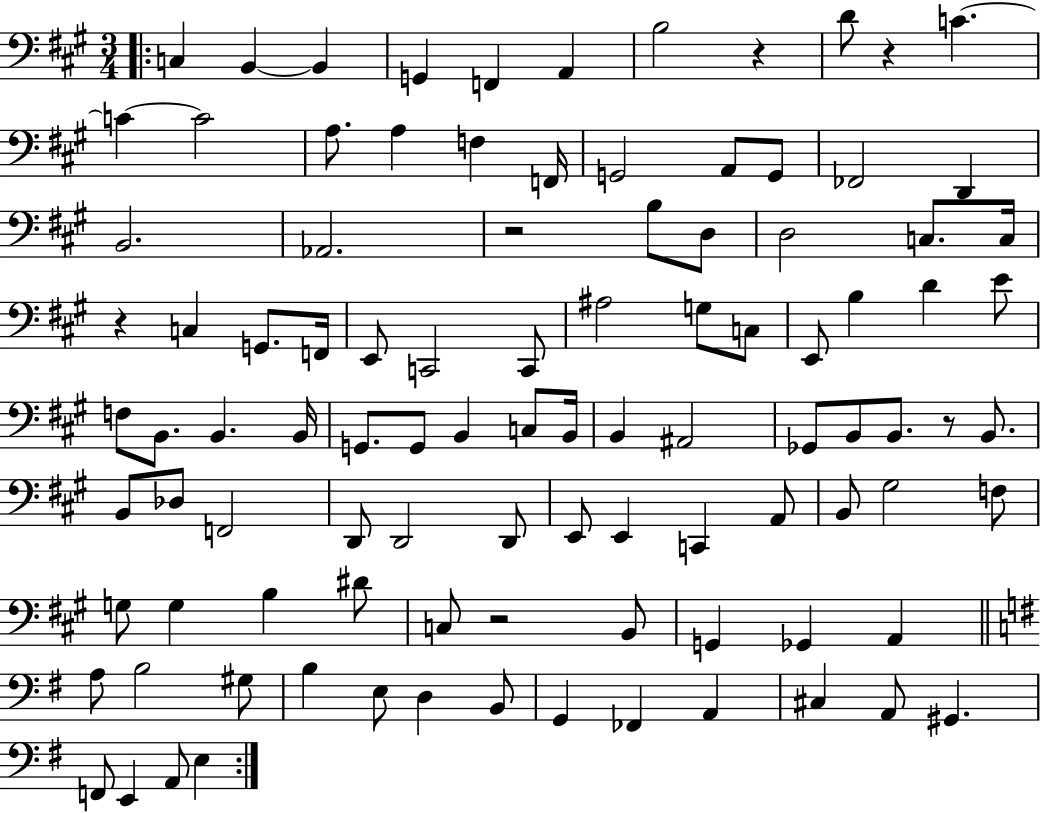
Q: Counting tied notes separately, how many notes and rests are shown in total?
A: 100